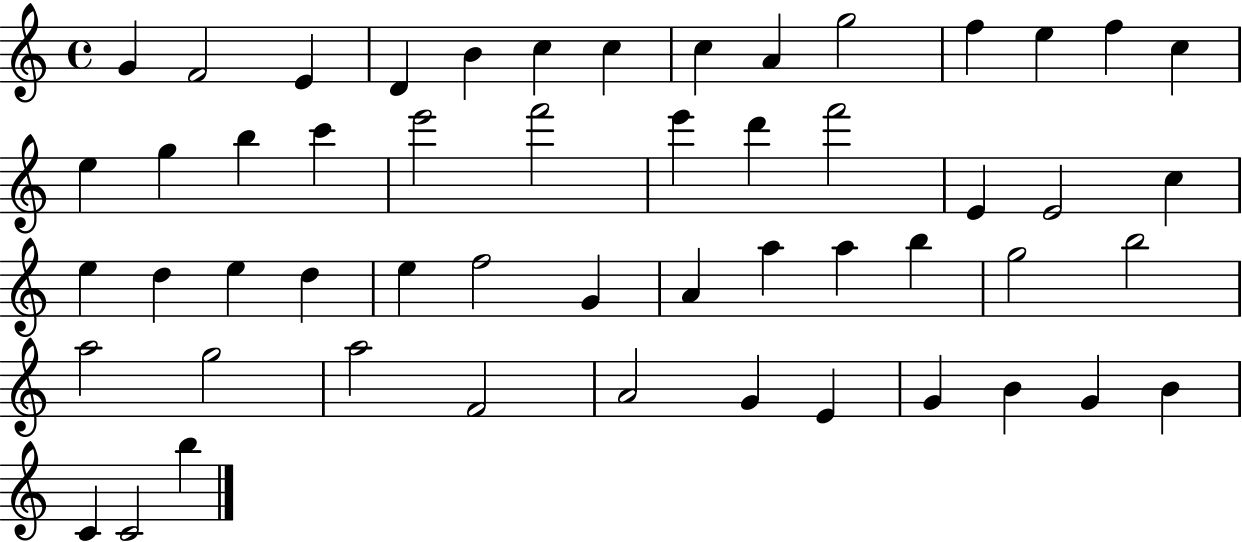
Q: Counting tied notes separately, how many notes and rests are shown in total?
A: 53